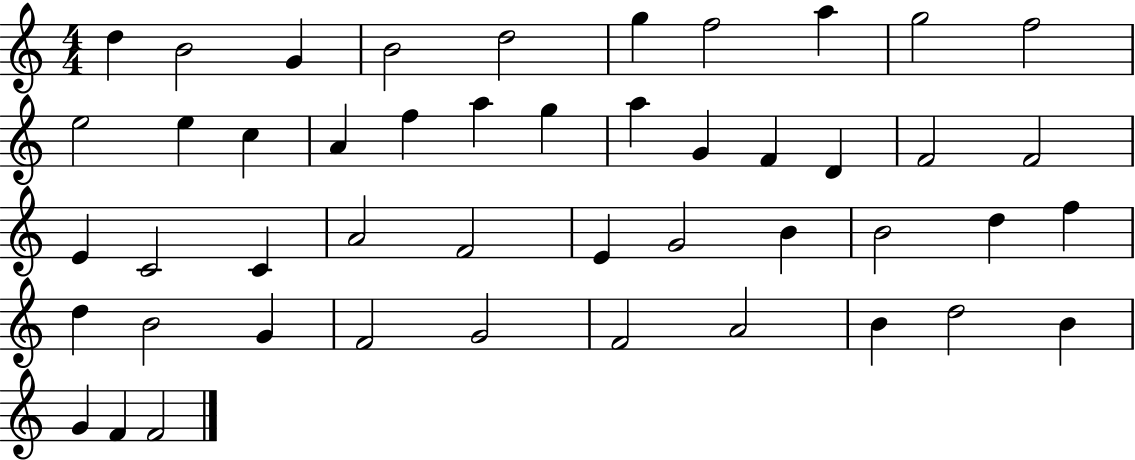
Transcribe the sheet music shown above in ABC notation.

X:1
T:
M:4/4
L:1/8
K:C
d2 B4 G2 | B4 d4 | g2 f4 a2 | g4 f4 |
e4 e2 c2 | A2 f2 a2 g2 | a2 G2 F2 D2 | F4 F4 |
E2 C4 C2 | A4 F4 | E2 G4 B2 | B4 d2 f2 |
d2 B4 G2 | F4 G4 | F4 A4 | B2 d4 B2 |
G2 F2 F4 |]